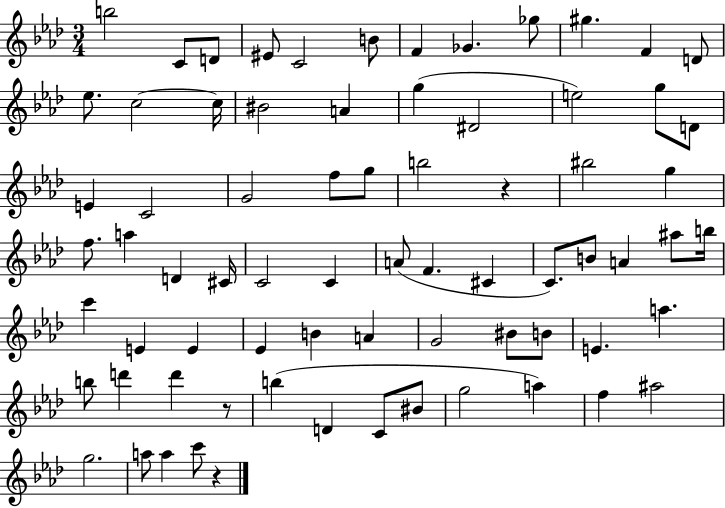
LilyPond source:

{
  \clef treble
  \numericTimeSignature
  \time 3/4
  \key aes \major
  b''2 c'8 d'8 | eis'8 c'2 b'8 | f'4 ges'4. ges''8 | gis''4. f'4 d'8 | \break ees''8. c''2~ c''16 | bis'2 a'4 | g''4( dis'2 | e''2) g''8 d'8 | \break e'4 c'2 | g'2 f''8 g''8 | b''2 r4 | bis''2 g''4 | \break f''8. a''4 d'4 cis'16 | c'2 c'4 | a'8( f'4. cis'4 | c'8.) b'8 a'4 ais''8 b''16 | \break c'''4 e'4 e'4 | ees'4 b'4 a'4 | g'2 bis'8 b'8 | e'4. a''4. | \break b''8 d'''4 d'''4 r8 | b''4( d'4 c'8 bis'8 | g''2 a''4) | f''4 ais''2 | \break g''2. | a''8 a''4 c'''8 r4 | \bar "|."
}